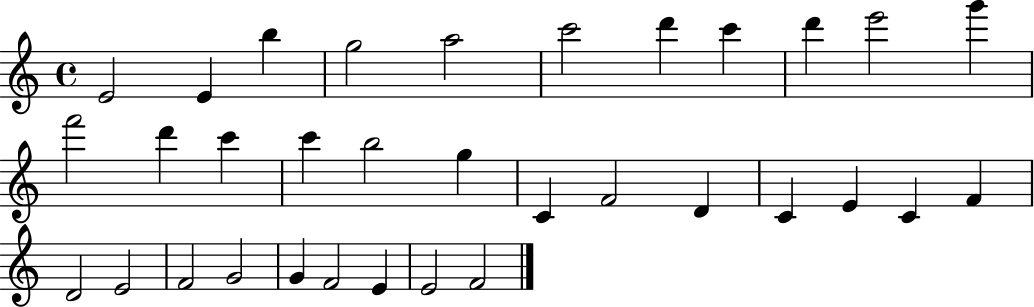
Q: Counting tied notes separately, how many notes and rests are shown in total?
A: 33